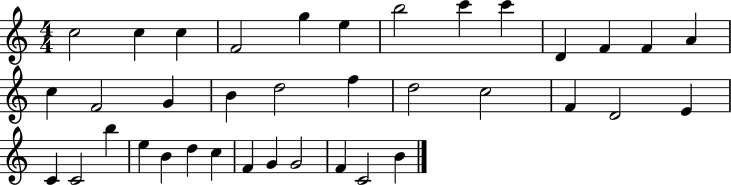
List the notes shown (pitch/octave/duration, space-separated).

C5/h C5/q C5/q F4/h G5/q E5/q B5/h C6/q C6/q D4/q F4/q F4/q A4/q C5/q F4/h G4/q B4/q D5/h F5/q D5/h C5/h F4/q D4/h E4/q C4/q C4/h B5/q E5/q B4/q D5/q C5/q F4/q G4/q G4/h F4/q C4/h B4/q